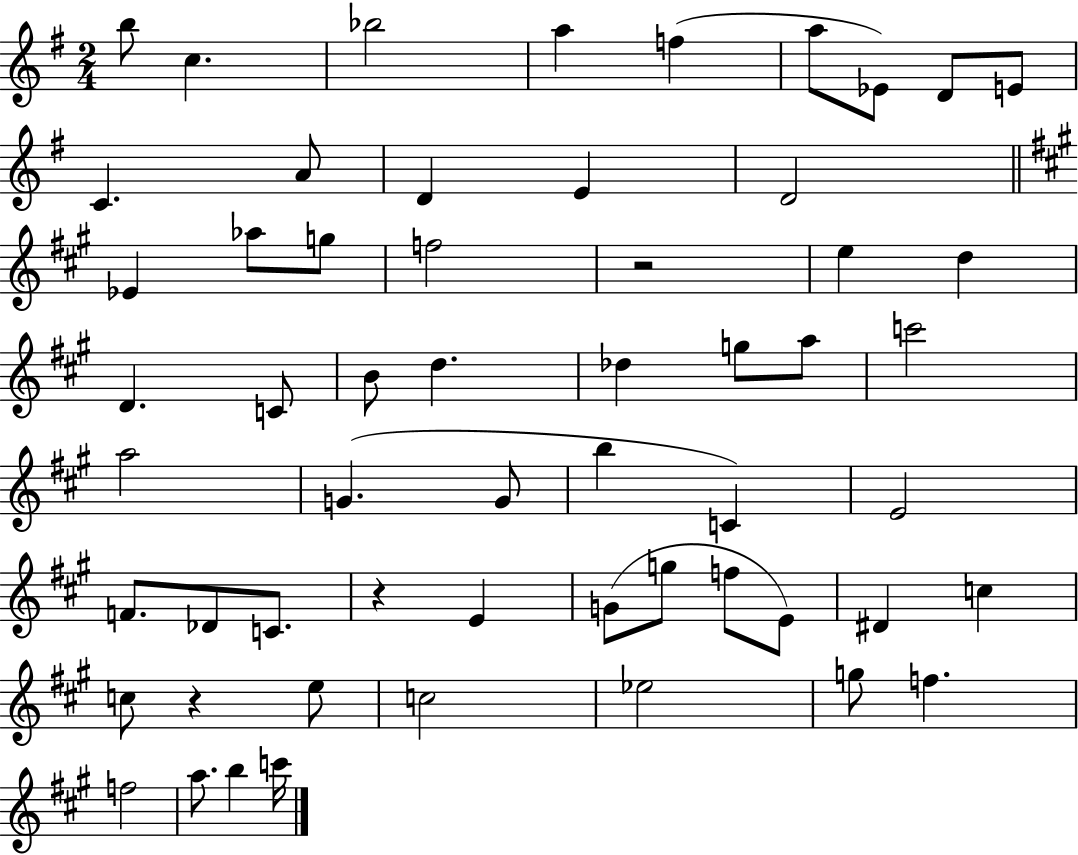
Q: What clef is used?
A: treble